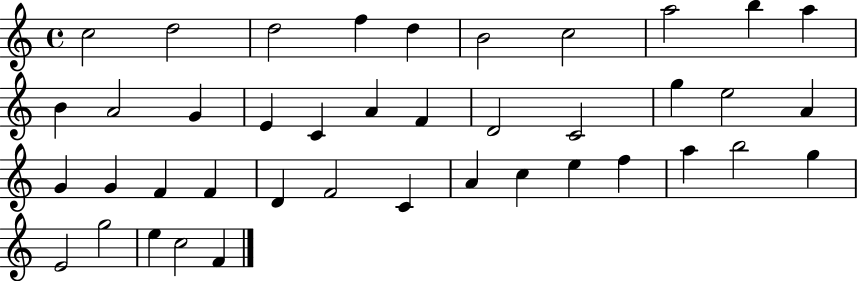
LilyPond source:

{
  \clef treble
  \time 4/4
  \defaultTimeSignature
  \key c \major
  c''2 d''2 | d''2 f''4 d''4 | b'2 c''2 | a''2 b''4 a''4 | \break b'4 a'2 g'4 | e'4 c'4 a'4 f'4 | d'2 c'2 | g''4 e''2 a'4 | \break g'4 g'4 f'4 f'4 | d'4 f'2 c'4 | a'4 c''4 e''4 f''4 | a''4 b''2 g''4 | \break e'2 g''2 | e''4 c''2 f'4 | \bar "|."
}